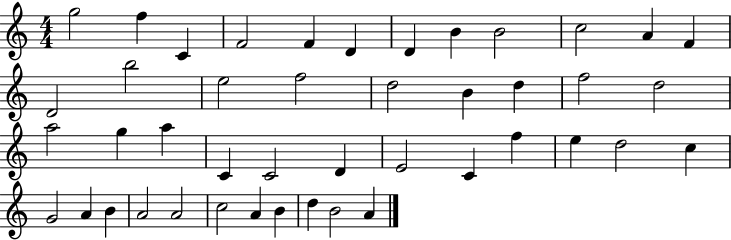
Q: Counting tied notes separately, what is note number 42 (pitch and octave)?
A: D5